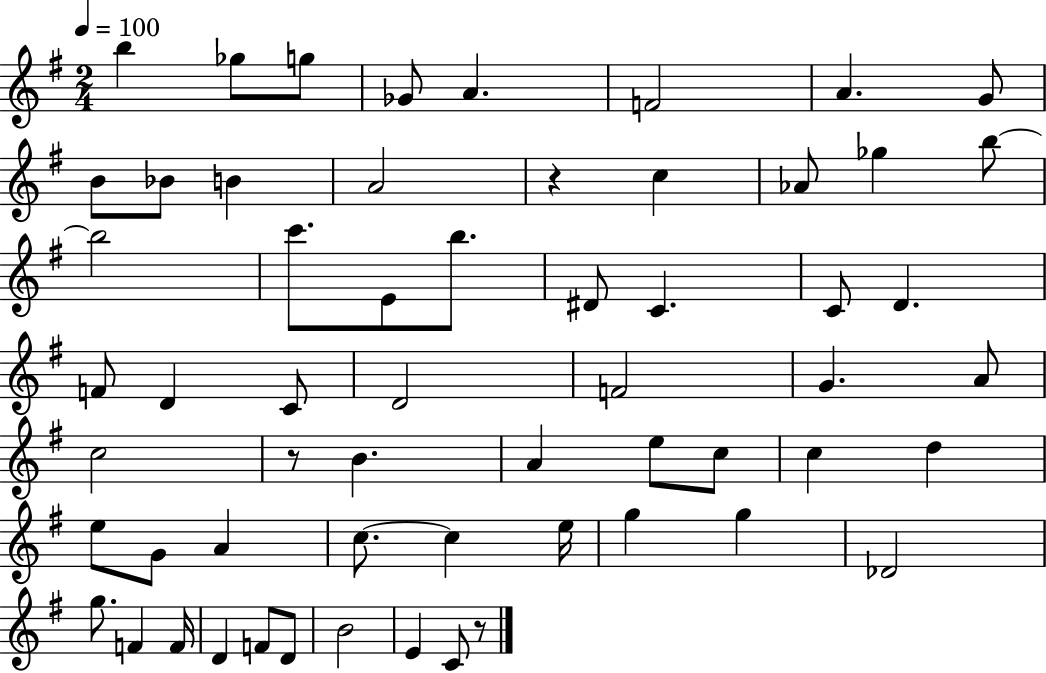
X:1
T:
M:2/4
L:1/8
Q:1/4=100
K:G
b2 _g =g | _G A3 | =F4 | A3 G |
B _B =B2 | A4 | z2 c2 | _A _g2 b- |
b4 | c'3/2 E b3/2 | ^D C3 | C D3 |
=F D2 C | D4 | =F4 | G3 A |
c4 | z B3 | A2 e c | c2 d2 |
e G A2 | c3/2- c2 e/2 | g2 g2 | _D4 |
g3/2 =F2 =F/2 | D2 =F D | B4 | E2 C z |]